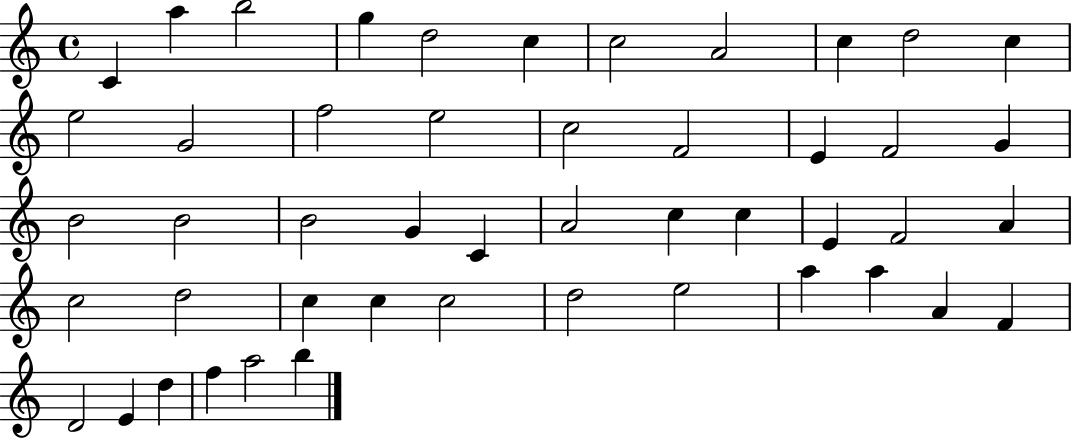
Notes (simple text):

C4/q A5/q B5/h G5/q D5/h C5/q C5/h A4/h C5/q D5/h C5/q E5/h G4/h F5/h E5/h C5/h F4/h E4/q F4/h G4/q B4/h B4/h B4/h G4/q C4/q A4/h C5/q C5/q E4/q F4/h A4/q C5/h D5/h C5/q C5/q C5/h D5/h E5/h A5/q A5/q A4/q F4/q D4/h E4/q D5/q F5/q A5/h B5/q